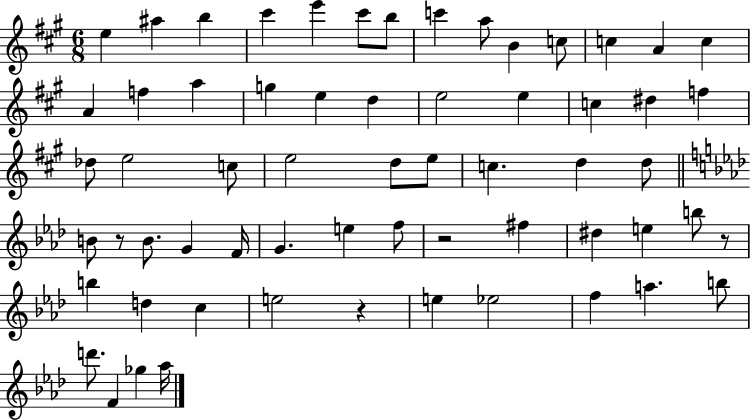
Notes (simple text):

E5/q A#5/q B5/q C#6/q E6/q C#6/e B5/e C6/q A5/e B4/q C5/e C5/q A4/q C5/q A4/q F5/q A5/q G5/q E5/q D5/q E5/h E5/q C5/q D#5/q F5/q Db5/e E5/h C5/e E5/h D5/e E5/e C5/q. D5/q D5/e B4/e R/e B4/e. G4/q F4/s G4/q. E5/q F5/e R/h F#5/q D#5/q E5/q B5/e R/e B5/q D5/q C5/q E5/h R/q E5/q Eb5/h F5/q A5/q. B5/e D6/e. F4/q Gb5/q Ab5/s